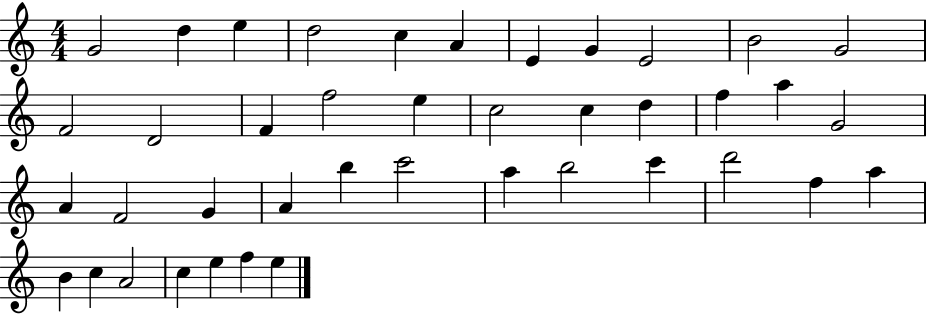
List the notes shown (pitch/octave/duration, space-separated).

G4/h D5/q E5/q D5/h C5/q A4/q E4/q G4/q E4/h B4/h G4/h F4/h D4/h F4/q F5/h E5/q C5/h C5/q D5/q F5/q A5/q G4/h A4/q F4/h G4/q A4/q B5/q C6/h A5/q B5/h C6/q D6/h F5/q A5/q B4/q C5/q A4/h C5/q E5/q F5/q E5/q